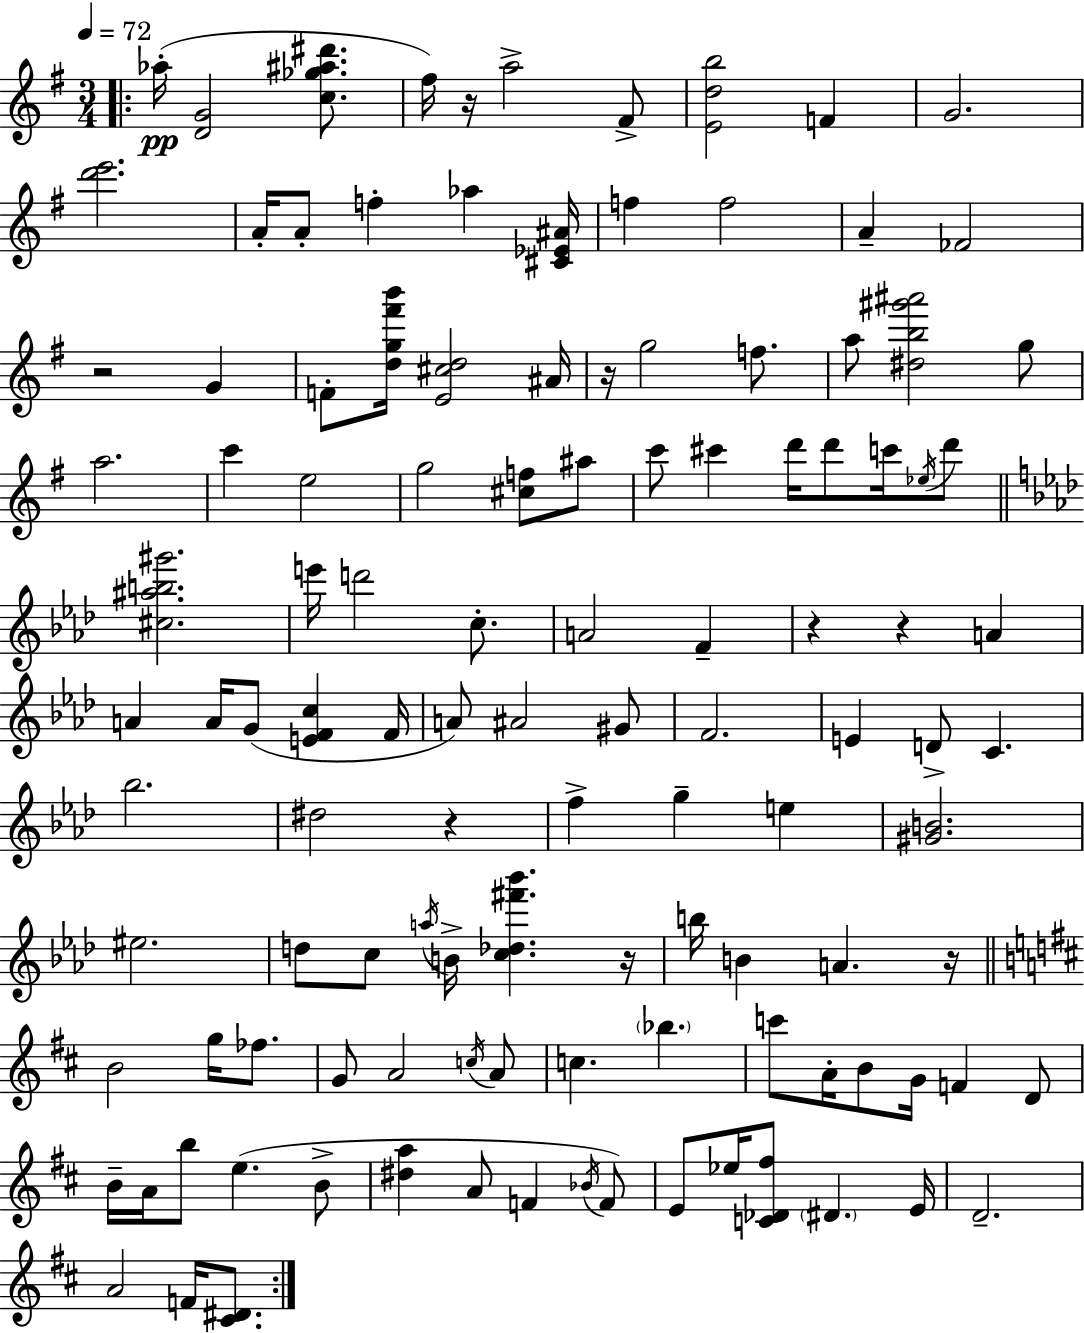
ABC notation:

X:1
T:
M:3/4
L:1/8
Q:1/4=72
K:Em
|: (!pp!._a/2 [DG]4 [c_g^a^d']3/2 | f/2) z/2 !accent!a4 !accent!F | [Edb]4 =F2 | G6 |
[d'e']6 | .A/2 .A .=f2 _a2 [^C_E^A]/2 | =f2 =f4 | !tenuto!A2 _F4 |
z4 G2 | .=F [dg^f'b']/2 [E^cd]4 ^A/2 | z/2 g4 =f3/2 | a [^db^g'^a']4 =g |
a6 | c'2 e4 | g4 [^c=f] ^a | c' ^c'2 d'/2 d' =c'/2 {/_e/2} d' ||
K:Ab
[^c^a=b^g']6 | =e'/2 =d'4 .c3/2 | =A4 !tenuto!F2 | z2 z2 =A2 |
=A2 =A/2 (G [=EFc]2 F/2 | =A) ^A4 ^G | F6 | =E2 !accent!=D C3 |
b6 | ^d4 z2 | !accent!f2 !tenuto!g2 =e2 | [^G=B]6 |
^e6 | =d c {/=a/2} !accent!=B/2 [c_d^f'_b']3 z/2 | =b/2 =B2 =A3 z/2 ||
K:Bm
B4 g/2 _f3/2 | G A4 {/=c/2} A | =c3 _b3 | =c' .A/2 B G/2 =F2 D |
!tenuto!B/2 A/2 b (e3 !accent!B | [^da]2 A =F2 {/_B/2} =F) | E _e/2 [=C_Df] ^D3 =E/2 | !tenuto!D6 |
A4 =F/2 [C^D]3/2 :|